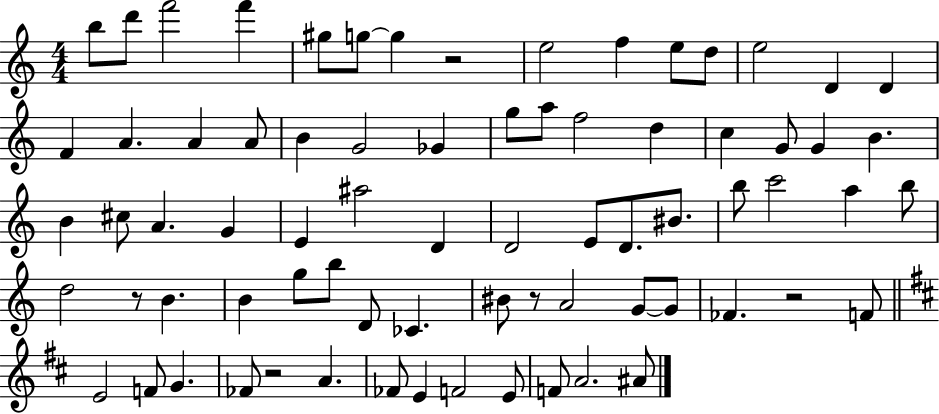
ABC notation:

X:1
T:
M:4/4
L:1/8
K:C
b d' f'4 f'2 | ^g =g- =g2 z4 | e4 f2 e d | e4 D2 D2 |
F2 A3 A2 A | B2 G4 _G2 | g a f4 d2 | c2 G G2 B3 |
B2 ^c A3 G2 | E2 ^a4 D2 | D4 E D3/2 ^B3/2 | b c'4 a2 b |
d4 z B3 | B2 g b D _C3 | ^B z A4 G- G | _F3 z4 =F ||
K:Bm
E4 =F G3 | _F z4 A3 | _F E2 =F4 E | =F A6 ^A |]